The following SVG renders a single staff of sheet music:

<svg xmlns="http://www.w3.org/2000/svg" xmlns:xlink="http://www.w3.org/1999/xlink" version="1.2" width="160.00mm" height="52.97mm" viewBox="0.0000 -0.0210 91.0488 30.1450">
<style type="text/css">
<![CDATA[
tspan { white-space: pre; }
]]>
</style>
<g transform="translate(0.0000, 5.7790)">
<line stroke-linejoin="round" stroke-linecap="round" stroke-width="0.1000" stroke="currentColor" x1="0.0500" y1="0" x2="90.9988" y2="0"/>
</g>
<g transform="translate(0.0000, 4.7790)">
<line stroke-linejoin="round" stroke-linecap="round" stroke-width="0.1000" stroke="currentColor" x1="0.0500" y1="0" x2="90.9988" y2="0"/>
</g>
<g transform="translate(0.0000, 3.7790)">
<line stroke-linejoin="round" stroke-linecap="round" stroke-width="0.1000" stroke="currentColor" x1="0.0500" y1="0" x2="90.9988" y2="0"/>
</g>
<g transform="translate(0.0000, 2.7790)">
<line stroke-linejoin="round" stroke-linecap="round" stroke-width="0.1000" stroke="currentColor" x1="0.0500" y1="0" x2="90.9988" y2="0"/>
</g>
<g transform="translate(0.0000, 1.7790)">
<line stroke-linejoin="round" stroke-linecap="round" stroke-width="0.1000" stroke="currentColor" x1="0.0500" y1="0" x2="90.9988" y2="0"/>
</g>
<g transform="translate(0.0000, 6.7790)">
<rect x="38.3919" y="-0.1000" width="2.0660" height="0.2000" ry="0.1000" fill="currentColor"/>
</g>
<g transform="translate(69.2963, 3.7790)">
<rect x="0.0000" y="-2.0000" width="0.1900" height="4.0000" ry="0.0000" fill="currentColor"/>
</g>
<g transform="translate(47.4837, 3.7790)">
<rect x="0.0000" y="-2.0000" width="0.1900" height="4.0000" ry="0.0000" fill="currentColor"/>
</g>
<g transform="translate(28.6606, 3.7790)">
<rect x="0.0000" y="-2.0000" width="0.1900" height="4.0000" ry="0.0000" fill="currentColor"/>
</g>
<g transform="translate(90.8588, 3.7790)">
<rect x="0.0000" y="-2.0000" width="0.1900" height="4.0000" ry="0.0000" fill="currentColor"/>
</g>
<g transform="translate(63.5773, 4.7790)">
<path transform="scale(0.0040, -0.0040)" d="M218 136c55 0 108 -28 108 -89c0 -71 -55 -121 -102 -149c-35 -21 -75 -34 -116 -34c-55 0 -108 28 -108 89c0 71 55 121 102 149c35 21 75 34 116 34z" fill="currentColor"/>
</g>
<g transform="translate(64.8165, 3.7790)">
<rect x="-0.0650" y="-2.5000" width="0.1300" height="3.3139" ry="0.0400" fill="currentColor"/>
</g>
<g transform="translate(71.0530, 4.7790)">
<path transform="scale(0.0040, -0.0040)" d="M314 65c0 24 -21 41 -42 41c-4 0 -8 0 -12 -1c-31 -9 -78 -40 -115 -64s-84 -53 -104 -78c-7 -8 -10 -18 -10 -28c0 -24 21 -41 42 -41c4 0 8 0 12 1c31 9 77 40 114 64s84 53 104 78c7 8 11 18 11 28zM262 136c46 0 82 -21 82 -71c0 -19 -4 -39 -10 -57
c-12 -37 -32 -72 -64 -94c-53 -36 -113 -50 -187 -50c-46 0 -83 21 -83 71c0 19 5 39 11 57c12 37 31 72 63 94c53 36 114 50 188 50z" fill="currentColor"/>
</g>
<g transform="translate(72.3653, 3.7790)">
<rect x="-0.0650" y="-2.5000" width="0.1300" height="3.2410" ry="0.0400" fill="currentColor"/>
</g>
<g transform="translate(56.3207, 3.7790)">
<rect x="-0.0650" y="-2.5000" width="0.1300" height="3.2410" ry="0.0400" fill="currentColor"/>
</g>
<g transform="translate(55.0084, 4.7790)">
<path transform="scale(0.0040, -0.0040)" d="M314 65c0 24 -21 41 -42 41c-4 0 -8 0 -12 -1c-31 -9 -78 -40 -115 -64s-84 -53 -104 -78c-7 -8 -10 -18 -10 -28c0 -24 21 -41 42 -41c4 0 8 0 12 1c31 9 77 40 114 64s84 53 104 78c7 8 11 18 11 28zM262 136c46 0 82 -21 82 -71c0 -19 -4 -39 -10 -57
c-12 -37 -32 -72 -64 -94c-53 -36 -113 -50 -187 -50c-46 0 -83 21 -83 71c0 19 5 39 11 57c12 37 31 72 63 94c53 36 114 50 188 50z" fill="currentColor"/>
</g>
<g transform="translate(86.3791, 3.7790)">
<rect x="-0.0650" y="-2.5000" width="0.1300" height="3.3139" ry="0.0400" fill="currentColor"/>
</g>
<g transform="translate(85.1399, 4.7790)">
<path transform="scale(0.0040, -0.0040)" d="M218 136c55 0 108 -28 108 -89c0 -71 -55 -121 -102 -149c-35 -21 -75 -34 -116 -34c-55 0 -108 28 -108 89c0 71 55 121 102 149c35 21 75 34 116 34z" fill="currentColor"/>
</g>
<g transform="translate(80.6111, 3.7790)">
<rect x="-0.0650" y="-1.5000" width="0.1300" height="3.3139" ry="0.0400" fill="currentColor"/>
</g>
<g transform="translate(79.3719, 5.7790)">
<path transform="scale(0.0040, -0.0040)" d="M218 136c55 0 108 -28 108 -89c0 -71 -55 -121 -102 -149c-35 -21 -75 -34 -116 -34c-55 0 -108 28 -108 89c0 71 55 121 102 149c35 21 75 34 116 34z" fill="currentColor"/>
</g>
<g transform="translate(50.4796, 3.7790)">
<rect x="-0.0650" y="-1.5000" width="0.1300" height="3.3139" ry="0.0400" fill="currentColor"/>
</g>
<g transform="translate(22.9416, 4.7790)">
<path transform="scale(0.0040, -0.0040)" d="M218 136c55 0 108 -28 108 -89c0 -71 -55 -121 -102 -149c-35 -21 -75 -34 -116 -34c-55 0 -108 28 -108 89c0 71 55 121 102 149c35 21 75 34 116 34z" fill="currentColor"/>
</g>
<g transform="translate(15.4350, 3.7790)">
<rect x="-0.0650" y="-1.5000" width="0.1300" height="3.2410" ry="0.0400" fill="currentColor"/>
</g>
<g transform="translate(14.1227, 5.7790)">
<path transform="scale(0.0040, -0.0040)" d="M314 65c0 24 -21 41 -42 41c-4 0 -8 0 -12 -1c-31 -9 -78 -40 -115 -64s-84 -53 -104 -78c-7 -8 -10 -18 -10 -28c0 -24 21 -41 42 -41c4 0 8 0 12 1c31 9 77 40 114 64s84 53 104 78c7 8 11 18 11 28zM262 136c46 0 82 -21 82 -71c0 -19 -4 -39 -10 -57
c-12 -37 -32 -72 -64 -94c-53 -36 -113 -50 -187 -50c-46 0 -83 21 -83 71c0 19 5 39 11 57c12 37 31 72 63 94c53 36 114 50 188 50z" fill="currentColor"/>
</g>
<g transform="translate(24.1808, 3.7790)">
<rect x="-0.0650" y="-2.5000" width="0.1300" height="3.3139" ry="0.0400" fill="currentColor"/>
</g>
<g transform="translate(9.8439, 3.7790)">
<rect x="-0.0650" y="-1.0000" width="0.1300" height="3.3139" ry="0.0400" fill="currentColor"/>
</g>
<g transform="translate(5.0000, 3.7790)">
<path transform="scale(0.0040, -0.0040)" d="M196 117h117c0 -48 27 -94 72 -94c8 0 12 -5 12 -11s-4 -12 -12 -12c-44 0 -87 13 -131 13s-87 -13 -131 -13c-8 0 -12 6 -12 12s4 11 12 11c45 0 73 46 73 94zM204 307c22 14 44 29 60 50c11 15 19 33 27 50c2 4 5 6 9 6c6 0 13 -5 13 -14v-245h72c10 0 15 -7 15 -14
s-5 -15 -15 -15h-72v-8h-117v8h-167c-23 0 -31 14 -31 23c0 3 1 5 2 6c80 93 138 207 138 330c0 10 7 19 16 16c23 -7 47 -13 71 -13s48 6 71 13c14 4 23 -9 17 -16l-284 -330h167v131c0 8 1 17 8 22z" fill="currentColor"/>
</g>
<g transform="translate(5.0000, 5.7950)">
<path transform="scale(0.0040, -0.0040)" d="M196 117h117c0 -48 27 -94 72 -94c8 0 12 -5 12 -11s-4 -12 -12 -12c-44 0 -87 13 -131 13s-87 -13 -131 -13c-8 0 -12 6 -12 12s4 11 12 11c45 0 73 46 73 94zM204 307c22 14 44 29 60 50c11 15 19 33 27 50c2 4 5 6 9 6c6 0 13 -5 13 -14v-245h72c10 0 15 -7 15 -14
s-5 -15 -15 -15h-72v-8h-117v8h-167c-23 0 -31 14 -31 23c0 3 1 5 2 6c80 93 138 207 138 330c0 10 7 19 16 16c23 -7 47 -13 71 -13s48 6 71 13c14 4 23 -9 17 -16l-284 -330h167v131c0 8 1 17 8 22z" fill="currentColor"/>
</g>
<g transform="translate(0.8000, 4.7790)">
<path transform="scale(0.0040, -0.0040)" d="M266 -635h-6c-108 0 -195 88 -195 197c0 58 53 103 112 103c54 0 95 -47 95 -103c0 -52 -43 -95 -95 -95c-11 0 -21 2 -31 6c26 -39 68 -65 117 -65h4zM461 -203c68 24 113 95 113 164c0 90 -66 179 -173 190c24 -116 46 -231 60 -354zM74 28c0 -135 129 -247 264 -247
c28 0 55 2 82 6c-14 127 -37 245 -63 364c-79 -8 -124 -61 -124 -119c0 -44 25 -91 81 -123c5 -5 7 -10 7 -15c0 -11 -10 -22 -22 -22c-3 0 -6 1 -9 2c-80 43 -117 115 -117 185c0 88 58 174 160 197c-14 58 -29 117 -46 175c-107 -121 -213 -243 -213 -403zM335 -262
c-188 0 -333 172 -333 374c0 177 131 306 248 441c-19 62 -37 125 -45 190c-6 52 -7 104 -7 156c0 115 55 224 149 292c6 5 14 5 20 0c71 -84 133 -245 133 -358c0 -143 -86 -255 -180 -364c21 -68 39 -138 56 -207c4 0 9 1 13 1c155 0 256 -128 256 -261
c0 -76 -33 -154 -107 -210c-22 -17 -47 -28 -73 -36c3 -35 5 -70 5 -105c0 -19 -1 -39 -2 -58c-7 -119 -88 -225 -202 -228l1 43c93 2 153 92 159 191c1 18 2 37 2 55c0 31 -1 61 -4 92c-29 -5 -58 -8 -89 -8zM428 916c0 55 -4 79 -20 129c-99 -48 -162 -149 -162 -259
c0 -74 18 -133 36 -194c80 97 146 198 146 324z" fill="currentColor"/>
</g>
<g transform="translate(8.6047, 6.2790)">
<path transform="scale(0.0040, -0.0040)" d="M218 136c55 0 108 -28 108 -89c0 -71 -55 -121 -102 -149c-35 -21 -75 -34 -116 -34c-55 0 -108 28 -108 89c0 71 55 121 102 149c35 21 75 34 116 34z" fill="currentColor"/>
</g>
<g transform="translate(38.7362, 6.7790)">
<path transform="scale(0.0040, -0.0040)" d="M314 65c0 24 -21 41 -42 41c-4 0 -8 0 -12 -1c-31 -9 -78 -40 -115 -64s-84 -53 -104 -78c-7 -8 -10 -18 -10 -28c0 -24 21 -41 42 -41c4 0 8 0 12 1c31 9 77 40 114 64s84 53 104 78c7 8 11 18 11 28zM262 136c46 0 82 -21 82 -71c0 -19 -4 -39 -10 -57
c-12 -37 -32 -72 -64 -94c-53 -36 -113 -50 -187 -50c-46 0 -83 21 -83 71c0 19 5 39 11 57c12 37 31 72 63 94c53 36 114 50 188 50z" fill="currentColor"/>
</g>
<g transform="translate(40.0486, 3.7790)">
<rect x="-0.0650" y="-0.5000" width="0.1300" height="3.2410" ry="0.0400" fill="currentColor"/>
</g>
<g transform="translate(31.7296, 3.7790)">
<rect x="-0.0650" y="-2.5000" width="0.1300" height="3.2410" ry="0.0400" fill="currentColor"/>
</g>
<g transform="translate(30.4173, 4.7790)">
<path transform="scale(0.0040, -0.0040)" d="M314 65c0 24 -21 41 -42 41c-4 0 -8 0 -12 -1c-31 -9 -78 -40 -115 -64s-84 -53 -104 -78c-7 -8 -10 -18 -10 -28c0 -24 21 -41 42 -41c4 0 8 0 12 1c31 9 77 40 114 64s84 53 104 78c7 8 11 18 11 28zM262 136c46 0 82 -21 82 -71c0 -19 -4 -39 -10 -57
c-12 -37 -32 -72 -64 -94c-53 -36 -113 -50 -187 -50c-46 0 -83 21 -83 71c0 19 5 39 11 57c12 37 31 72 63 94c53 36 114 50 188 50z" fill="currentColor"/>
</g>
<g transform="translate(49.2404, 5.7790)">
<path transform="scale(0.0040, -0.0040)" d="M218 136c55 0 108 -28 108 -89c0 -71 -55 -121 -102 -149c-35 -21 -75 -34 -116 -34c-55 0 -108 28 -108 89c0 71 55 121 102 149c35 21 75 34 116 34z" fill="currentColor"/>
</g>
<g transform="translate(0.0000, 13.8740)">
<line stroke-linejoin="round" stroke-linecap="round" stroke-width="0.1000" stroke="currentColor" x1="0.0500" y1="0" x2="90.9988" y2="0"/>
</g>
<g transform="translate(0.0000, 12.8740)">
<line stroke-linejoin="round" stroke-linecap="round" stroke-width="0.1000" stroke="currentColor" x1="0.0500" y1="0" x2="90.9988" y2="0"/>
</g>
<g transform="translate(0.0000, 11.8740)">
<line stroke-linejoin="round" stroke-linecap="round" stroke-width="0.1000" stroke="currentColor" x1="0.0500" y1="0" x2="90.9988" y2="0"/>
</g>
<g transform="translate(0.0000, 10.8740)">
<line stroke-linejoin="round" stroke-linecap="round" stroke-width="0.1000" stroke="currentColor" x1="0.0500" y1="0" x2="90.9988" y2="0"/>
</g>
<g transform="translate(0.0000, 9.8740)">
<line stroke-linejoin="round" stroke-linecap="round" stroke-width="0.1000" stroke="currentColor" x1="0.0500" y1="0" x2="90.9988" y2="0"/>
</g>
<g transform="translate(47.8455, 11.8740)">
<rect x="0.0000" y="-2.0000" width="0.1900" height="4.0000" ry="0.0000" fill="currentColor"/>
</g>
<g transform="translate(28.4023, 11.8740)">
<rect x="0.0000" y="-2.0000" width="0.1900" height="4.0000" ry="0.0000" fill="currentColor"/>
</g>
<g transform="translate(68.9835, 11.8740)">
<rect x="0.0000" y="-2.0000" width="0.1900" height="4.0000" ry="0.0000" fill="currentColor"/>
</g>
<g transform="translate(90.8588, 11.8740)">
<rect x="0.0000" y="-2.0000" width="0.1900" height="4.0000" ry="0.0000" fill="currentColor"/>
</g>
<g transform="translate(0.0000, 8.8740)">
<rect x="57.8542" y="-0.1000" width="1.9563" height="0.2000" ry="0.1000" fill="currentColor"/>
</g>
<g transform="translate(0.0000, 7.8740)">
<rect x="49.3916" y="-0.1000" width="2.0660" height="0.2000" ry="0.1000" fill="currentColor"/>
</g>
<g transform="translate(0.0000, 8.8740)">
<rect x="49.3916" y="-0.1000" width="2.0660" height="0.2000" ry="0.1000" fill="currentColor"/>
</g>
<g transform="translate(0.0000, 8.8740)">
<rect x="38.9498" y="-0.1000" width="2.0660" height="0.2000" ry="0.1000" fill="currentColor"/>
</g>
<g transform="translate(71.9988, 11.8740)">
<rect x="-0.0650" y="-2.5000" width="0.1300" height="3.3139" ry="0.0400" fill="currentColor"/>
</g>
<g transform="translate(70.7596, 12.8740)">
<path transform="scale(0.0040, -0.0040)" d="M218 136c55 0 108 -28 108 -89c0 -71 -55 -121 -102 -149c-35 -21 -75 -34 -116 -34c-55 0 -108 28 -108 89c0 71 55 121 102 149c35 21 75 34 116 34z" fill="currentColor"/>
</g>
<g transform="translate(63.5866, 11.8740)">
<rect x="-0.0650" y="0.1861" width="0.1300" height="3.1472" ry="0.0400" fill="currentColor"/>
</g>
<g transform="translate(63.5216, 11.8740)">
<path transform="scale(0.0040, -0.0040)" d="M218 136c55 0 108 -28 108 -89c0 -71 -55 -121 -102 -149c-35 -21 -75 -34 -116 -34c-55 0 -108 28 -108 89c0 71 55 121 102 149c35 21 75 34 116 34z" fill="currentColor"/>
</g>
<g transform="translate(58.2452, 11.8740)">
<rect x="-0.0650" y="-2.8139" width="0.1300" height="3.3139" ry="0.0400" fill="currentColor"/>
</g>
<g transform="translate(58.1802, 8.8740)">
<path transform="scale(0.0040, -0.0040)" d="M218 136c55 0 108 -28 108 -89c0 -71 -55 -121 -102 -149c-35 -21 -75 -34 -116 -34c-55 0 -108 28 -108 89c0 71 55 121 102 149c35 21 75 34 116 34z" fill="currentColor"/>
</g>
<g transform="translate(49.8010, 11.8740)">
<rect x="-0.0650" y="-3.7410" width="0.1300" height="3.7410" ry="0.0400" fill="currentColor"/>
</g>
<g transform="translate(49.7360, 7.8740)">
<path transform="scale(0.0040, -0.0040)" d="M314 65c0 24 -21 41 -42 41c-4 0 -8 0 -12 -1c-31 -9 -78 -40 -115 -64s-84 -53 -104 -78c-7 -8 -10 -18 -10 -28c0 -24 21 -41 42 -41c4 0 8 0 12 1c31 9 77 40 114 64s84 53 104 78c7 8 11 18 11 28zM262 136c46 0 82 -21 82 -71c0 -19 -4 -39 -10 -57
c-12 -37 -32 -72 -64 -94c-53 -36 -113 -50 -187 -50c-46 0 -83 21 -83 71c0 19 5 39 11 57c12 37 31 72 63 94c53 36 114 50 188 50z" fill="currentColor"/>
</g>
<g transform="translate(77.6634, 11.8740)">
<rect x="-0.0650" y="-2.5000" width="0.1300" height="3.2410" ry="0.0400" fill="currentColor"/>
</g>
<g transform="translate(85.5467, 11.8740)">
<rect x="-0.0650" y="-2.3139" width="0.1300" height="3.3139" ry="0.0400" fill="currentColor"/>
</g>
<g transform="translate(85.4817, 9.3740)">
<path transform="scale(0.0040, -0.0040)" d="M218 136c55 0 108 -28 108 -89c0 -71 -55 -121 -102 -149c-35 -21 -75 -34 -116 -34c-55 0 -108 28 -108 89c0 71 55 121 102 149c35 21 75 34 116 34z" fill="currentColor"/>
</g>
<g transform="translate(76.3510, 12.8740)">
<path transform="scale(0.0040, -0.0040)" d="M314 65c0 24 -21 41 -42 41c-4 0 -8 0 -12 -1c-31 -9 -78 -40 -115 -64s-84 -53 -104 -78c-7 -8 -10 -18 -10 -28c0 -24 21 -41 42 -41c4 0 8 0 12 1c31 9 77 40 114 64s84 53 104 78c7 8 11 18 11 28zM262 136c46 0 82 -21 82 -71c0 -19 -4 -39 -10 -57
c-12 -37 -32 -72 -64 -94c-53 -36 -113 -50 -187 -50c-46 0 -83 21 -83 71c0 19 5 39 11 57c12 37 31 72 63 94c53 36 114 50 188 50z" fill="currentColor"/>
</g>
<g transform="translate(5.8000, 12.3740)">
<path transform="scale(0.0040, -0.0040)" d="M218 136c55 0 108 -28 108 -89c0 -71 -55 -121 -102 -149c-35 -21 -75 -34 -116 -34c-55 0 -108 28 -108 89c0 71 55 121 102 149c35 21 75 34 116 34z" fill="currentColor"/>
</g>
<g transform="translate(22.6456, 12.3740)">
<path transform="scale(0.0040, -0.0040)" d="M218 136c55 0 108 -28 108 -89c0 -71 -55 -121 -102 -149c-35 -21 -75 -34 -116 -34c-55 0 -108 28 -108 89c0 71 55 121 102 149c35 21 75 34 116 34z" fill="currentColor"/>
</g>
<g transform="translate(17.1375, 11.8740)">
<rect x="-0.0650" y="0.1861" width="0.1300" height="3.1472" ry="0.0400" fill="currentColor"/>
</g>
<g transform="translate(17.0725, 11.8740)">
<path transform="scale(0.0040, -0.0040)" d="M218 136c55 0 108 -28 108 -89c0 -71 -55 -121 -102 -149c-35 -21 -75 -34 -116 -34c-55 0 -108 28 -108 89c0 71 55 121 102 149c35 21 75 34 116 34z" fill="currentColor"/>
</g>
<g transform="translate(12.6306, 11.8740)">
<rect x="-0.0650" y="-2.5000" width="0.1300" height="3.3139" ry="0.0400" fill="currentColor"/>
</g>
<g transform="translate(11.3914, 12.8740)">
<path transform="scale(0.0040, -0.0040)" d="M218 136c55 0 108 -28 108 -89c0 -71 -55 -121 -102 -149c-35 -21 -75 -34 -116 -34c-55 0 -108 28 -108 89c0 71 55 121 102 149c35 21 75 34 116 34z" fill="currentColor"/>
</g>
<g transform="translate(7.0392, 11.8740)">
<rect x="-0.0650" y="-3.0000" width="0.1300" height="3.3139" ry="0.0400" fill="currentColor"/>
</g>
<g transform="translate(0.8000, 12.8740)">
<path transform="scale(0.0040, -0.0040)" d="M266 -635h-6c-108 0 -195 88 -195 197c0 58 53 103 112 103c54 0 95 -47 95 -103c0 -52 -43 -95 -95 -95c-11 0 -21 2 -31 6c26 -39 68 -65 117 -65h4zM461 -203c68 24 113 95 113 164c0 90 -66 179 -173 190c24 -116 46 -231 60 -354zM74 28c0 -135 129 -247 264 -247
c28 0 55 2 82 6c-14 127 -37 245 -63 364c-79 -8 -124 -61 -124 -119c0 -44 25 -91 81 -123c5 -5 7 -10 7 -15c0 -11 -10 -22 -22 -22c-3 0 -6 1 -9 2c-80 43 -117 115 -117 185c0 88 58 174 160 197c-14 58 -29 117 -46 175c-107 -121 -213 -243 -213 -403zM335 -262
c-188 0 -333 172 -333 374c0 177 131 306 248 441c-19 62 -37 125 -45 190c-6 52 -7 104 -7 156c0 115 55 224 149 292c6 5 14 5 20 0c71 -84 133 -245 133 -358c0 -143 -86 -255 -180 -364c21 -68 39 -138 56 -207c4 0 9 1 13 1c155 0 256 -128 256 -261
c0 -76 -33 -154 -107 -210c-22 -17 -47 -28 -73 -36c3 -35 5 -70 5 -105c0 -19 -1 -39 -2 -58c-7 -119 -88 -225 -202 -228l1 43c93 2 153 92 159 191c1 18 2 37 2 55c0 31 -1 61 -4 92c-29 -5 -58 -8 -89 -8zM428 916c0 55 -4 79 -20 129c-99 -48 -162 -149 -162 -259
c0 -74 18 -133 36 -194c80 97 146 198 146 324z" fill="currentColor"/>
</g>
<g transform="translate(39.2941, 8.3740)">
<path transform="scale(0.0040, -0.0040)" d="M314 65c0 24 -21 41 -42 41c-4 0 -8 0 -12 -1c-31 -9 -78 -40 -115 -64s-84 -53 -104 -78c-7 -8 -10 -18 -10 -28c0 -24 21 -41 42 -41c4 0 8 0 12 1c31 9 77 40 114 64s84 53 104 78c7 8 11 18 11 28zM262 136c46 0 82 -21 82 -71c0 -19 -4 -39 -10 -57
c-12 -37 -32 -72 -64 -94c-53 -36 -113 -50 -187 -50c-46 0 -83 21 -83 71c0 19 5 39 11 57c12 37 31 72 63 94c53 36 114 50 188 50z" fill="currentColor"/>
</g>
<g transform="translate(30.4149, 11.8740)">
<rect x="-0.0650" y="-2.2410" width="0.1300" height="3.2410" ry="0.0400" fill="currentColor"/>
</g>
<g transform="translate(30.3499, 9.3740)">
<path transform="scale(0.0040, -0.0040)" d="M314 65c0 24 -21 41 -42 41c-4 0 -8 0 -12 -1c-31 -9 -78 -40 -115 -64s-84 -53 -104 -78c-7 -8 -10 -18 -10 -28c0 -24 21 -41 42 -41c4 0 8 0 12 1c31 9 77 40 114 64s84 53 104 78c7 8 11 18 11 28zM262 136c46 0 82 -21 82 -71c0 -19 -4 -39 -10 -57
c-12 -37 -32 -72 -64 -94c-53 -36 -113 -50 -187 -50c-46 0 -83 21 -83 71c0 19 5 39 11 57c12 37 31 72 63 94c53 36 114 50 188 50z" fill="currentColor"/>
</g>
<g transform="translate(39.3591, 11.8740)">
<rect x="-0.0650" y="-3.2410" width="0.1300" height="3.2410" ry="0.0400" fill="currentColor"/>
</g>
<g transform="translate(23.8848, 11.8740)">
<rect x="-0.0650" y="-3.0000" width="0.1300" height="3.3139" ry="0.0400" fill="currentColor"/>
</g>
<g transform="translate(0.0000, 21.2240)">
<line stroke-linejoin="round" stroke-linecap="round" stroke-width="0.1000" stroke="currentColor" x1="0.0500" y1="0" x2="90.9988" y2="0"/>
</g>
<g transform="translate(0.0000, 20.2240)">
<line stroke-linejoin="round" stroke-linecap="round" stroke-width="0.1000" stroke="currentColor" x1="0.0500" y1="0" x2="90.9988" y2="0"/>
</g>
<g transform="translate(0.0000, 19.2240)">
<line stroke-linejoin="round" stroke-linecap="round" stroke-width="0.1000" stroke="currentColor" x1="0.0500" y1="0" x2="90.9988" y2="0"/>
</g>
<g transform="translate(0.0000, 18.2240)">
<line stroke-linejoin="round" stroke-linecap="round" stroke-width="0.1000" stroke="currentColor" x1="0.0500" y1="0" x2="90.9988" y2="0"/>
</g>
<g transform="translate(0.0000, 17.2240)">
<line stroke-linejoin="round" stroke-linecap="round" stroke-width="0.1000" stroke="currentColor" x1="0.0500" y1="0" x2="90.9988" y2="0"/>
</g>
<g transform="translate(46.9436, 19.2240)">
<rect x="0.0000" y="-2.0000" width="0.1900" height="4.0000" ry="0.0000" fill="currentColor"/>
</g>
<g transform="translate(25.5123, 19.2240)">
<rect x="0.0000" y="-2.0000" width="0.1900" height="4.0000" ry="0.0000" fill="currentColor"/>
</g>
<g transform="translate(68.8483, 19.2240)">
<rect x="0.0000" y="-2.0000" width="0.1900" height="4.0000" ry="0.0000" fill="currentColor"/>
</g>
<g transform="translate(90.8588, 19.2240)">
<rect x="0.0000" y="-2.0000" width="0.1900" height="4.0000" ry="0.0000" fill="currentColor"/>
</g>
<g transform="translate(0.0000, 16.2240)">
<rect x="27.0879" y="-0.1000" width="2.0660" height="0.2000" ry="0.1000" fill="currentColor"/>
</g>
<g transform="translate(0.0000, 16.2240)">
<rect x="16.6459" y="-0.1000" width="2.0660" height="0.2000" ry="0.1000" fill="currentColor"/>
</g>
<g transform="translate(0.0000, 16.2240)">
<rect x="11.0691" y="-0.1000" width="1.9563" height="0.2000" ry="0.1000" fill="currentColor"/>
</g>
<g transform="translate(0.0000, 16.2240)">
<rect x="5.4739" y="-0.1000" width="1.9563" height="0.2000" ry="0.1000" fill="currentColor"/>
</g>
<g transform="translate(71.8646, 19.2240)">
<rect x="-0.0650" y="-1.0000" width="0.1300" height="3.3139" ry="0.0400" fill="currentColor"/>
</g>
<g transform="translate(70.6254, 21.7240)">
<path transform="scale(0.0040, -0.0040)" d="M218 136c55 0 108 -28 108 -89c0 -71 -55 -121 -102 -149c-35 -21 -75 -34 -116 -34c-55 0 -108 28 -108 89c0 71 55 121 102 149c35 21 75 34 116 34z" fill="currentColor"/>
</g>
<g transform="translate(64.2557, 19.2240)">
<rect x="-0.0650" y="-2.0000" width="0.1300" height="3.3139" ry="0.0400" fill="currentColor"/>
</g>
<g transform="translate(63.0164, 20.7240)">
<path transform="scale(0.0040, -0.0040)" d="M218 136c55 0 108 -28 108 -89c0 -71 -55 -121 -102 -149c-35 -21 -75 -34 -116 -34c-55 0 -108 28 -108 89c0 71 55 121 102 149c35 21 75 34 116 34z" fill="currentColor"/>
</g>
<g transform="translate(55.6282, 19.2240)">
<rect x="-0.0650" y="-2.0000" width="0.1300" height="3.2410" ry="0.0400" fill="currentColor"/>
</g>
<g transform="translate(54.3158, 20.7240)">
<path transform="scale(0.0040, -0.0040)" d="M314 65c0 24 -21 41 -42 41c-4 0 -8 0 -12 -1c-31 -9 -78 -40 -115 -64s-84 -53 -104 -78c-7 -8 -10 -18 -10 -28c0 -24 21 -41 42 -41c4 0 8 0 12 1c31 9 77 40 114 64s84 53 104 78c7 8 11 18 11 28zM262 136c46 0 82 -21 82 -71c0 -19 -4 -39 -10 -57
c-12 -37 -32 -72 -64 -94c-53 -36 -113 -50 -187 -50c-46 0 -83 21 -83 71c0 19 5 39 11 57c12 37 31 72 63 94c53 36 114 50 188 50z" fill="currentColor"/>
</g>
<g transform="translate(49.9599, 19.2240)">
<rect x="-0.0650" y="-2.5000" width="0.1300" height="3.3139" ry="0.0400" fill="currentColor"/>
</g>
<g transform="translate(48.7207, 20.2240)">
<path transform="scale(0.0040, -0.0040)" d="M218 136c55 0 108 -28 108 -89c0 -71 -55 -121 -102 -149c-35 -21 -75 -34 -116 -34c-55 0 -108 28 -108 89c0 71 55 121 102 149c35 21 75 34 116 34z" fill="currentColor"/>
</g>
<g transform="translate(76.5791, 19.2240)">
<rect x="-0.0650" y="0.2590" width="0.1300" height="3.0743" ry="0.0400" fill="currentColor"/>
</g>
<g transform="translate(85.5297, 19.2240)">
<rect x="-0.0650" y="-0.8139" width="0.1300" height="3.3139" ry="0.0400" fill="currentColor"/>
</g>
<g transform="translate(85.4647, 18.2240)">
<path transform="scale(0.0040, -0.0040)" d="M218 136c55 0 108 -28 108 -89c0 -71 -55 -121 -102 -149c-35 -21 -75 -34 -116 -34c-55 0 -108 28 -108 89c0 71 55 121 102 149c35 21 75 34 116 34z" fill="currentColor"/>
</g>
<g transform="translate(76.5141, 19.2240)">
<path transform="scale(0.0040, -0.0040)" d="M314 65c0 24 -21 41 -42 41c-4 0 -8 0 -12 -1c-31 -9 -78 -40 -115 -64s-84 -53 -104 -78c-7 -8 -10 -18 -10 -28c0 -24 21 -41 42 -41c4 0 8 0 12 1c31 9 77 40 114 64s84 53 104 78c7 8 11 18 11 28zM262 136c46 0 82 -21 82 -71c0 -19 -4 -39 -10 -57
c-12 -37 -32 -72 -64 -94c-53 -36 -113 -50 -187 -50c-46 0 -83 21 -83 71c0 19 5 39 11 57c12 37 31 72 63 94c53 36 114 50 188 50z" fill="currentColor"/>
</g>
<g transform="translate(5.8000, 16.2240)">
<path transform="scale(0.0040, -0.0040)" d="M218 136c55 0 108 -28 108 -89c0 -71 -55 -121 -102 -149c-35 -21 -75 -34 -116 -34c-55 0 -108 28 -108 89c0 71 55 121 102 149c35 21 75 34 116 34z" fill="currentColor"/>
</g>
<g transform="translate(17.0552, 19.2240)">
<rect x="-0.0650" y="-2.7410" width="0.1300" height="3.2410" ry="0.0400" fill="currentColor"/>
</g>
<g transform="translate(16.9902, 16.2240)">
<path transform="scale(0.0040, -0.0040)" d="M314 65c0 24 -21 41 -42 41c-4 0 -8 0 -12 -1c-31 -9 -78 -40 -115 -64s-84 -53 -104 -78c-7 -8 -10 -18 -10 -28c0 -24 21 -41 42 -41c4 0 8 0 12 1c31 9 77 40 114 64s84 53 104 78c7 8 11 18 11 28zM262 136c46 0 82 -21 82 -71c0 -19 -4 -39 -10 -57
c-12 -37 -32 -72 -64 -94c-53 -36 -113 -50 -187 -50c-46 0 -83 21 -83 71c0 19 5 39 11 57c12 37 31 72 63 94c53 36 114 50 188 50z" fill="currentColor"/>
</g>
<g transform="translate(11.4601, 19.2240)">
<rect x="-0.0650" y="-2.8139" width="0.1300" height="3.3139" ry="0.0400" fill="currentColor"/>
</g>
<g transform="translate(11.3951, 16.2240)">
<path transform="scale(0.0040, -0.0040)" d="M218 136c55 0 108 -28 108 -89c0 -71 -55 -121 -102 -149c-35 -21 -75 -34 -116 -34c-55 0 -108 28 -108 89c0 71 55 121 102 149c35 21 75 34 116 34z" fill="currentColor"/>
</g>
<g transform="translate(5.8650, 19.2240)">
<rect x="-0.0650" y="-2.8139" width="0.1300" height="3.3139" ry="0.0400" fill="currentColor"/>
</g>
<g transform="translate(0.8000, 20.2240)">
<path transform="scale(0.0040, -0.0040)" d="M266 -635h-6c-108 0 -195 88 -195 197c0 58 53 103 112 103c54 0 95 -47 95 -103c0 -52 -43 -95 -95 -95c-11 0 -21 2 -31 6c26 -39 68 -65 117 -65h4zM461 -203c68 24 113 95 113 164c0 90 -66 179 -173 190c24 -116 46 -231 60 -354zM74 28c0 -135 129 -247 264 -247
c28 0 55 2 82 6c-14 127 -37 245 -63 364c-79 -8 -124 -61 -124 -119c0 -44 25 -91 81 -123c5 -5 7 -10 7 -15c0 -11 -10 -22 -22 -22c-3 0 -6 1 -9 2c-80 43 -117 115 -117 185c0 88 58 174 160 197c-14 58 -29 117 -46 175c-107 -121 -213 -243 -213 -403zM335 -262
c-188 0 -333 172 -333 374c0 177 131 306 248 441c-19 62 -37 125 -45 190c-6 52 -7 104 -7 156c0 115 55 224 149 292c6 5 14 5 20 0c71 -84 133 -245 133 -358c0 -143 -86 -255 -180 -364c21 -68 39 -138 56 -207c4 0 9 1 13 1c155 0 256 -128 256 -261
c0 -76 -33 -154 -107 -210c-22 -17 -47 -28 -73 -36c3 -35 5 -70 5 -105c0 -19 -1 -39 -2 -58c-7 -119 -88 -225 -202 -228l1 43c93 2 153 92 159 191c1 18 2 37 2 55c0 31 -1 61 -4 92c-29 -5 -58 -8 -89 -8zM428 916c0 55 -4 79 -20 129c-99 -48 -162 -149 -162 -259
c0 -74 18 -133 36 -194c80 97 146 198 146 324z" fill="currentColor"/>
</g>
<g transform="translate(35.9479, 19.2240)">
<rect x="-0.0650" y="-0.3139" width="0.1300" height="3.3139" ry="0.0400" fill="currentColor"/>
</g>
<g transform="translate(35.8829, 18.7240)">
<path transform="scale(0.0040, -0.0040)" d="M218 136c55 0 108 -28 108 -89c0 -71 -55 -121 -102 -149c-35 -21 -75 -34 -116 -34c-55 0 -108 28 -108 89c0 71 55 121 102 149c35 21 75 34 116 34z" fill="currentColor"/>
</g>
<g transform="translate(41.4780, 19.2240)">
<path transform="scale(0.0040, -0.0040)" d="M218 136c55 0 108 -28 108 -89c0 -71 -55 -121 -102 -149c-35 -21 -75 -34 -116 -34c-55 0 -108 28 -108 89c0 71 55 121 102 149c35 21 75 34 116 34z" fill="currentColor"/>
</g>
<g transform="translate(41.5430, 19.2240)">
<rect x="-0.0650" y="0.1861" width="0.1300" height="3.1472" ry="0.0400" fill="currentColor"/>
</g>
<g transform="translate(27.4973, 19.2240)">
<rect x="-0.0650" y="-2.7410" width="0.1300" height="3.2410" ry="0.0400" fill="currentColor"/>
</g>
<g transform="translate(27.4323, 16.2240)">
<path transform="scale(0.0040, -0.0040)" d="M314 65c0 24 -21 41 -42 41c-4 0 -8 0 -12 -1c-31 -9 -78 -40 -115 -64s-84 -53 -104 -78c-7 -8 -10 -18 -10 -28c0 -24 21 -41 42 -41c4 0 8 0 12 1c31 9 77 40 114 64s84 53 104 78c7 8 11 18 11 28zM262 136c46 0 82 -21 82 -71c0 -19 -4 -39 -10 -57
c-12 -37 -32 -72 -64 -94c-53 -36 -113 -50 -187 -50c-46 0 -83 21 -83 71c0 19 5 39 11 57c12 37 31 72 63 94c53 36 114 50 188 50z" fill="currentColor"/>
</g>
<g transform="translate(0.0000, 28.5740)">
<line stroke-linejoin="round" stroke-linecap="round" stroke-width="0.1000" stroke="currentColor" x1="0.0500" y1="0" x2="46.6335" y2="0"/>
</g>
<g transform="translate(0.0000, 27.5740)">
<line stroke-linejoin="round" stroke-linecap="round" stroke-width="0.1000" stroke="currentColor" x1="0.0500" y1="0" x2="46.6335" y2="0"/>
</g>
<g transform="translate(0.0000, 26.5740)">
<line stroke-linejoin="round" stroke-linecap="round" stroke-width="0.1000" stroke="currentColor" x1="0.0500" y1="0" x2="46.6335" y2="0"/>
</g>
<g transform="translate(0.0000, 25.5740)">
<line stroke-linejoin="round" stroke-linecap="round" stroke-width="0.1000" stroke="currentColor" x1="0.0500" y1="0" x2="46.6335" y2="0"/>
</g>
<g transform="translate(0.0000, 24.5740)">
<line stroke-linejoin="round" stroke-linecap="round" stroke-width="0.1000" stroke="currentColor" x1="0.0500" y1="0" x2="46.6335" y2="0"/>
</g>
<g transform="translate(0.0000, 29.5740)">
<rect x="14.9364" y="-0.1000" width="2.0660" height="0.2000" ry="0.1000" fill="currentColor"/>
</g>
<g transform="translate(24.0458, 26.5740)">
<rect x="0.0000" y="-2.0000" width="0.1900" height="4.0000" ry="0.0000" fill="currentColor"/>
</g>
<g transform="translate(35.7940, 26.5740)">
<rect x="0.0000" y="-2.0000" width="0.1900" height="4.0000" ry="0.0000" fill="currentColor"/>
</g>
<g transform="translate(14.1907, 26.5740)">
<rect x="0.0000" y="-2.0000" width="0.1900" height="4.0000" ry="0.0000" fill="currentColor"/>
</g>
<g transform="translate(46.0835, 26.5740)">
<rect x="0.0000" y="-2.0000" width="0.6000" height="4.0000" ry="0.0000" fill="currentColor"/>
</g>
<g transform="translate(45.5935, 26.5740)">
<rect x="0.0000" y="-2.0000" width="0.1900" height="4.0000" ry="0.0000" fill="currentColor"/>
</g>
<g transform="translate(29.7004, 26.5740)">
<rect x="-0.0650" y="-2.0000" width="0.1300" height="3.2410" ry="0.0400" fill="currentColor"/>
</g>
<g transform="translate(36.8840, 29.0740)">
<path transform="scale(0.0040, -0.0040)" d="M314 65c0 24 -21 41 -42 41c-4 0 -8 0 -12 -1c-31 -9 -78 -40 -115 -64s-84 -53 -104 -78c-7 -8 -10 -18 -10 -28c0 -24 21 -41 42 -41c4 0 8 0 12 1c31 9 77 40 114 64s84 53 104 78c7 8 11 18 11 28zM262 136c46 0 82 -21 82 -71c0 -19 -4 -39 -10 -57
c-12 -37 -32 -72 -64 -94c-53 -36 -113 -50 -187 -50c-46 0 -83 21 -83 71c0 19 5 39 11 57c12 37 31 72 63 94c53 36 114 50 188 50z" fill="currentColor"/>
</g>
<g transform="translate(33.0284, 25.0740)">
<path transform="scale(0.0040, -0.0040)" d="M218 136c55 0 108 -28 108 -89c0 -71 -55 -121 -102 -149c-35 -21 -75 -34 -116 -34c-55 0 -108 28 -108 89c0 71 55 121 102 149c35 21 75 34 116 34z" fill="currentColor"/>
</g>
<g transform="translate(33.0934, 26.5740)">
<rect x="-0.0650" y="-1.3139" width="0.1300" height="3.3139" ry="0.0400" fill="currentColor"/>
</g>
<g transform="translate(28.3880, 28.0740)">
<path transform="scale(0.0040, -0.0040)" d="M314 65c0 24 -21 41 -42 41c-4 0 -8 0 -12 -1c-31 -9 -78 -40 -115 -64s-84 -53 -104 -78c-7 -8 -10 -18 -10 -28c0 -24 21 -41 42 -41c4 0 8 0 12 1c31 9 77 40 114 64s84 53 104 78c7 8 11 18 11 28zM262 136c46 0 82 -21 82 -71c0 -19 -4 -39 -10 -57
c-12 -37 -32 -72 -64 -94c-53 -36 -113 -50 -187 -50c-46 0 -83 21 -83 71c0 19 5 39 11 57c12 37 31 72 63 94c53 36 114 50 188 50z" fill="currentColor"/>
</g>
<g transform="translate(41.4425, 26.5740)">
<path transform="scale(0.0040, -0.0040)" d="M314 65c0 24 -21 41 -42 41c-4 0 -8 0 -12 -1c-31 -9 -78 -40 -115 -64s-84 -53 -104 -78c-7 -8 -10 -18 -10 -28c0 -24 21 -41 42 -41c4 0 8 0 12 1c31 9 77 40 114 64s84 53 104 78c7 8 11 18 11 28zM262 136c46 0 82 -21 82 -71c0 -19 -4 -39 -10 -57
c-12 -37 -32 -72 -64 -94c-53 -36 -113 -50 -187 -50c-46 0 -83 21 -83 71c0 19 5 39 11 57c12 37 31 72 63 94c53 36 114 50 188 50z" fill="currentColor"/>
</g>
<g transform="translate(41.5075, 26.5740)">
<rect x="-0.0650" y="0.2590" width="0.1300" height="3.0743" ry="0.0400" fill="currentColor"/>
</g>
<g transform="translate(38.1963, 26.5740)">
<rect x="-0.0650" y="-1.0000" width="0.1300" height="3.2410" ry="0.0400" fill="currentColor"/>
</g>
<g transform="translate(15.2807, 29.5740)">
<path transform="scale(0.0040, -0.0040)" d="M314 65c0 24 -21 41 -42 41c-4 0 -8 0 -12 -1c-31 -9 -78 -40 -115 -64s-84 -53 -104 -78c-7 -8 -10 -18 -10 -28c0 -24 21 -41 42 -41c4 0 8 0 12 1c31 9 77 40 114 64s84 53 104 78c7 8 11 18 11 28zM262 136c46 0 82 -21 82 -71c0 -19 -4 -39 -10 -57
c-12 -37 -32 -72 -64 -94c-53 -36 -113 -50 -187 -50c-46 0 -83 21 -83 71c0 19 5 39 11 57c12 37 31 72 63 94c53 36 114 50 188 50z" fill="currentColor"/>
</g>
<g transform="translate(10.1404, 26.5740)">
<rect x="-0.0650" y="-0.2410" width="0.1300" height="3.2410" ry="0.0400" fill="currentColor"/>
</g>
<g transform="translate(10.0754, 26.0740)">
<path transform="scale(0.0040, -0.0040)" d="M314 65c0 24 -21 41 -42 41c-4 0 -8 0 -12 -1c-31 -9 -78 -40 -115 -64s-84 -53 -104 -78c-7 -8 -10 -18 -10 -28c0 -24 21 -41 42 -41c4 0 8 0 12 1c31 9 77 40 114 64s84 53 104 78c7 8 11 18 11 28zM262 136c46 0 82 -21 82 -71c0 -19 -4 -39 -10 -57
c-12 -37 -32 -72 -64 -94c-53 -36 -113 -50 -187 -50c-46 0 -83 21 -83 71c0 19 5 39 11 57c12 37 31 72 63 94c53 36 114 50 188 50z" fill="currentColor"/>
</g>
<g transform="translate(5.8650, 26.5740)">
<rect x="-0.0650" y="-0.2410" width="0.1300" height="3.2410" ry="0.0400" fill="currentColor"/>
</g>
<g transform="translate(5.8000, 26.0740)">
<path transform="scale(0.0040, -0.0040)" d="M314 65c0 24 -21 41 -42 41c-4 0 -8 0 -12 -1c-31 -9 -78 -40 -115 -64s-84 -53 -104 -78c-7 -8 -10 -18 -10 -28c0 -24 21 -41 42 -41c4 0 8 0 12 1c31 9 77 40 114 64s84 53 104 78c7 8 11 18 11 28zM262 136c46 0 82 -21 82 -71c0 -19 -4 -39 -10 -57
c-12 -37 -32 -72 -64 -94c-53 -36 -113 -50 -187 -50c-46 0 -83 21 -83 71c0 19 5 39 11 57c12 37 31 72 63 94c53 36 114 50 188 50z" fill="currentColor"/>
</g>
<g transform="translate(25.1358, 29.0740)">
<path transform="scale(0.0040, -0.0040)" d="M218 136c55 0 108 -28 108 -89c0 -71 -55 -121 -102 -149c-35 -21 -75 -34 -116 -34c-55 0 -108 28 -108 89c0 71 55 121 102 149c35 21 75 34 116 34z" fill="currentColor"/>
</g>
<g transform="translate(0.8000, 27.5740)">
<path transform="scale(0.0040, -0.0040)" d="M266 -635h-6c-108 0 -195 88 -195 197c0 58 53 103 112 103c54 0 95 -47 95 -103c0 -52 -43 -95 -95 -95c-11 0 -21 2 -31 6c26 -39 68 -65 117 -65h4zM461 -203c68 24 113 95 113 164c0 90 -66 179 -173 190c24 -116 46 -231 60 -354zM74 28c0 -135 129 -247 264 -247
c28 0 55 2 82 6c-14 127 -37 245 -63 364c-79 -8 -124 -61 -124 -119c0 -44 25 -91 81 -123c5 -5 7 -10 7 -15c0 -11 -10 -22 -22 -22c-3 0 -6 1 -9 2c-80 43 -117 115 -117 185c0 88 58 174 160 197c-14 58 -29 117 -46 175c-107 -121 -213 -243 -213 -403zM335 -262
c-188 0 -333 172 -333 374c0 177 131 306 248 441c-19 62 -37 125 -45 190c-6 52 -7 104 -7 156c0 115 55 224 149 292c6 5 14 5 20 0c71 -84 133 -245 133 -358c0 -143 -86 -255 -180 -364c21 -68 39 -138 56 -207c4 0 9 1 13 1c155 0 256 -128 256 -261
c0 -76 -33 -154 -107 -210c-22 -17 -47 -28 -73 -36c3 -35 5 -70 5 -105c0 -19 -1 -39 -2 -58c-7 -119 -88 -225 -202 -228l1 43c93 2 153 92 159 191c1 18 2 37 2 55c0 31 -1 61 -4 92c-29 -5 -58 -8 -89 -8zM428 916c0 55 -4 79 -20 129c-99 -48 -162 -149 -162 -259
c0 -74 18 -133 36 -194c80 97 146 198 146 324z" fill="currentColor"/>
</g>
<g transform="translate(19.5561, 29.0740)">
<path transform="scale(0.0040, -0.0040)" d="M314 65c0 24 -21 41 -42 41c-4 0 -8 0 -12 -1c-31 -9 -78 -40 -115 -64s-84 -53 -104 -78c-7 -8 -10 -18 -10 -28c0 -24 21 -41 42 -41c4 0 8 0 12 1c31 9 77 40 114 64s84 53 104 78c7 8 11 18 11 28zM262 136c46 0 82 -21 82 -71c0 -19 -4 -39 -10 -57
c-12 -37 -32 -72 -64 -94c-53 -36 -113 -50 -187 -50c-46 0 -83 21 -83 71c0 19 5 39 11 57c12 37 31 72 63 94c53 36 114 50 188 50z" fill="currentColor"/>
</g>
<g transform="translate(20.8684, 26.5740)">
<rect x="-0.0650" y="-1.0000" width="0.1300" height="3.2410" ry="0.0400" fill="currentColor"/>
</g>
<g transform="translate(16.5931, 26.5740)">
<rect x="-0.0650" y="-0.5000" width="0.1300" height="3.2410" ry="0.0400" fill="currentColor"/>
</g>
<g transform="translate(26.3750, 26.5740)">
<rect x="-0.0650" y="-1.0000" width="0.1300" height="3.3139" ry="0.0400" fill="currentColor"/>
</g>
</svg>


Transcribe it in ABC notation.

X:1
T:
M:4/4
L:1/8
K:C
D2 E4 G2 | G4 C4 | E2 G4 G2 | G4 E2 G2 |
A2 G2 B2 A2 | g4 b4 | c'4 a2 B2 | G2 G4 g2 |
a2 a2 a4 | a4 c2 B2 | G2 F4 F2 | D2 B4 d2 |
c4 c4 | C4 D4 | D2 F4 e2 | D4 B4 |]